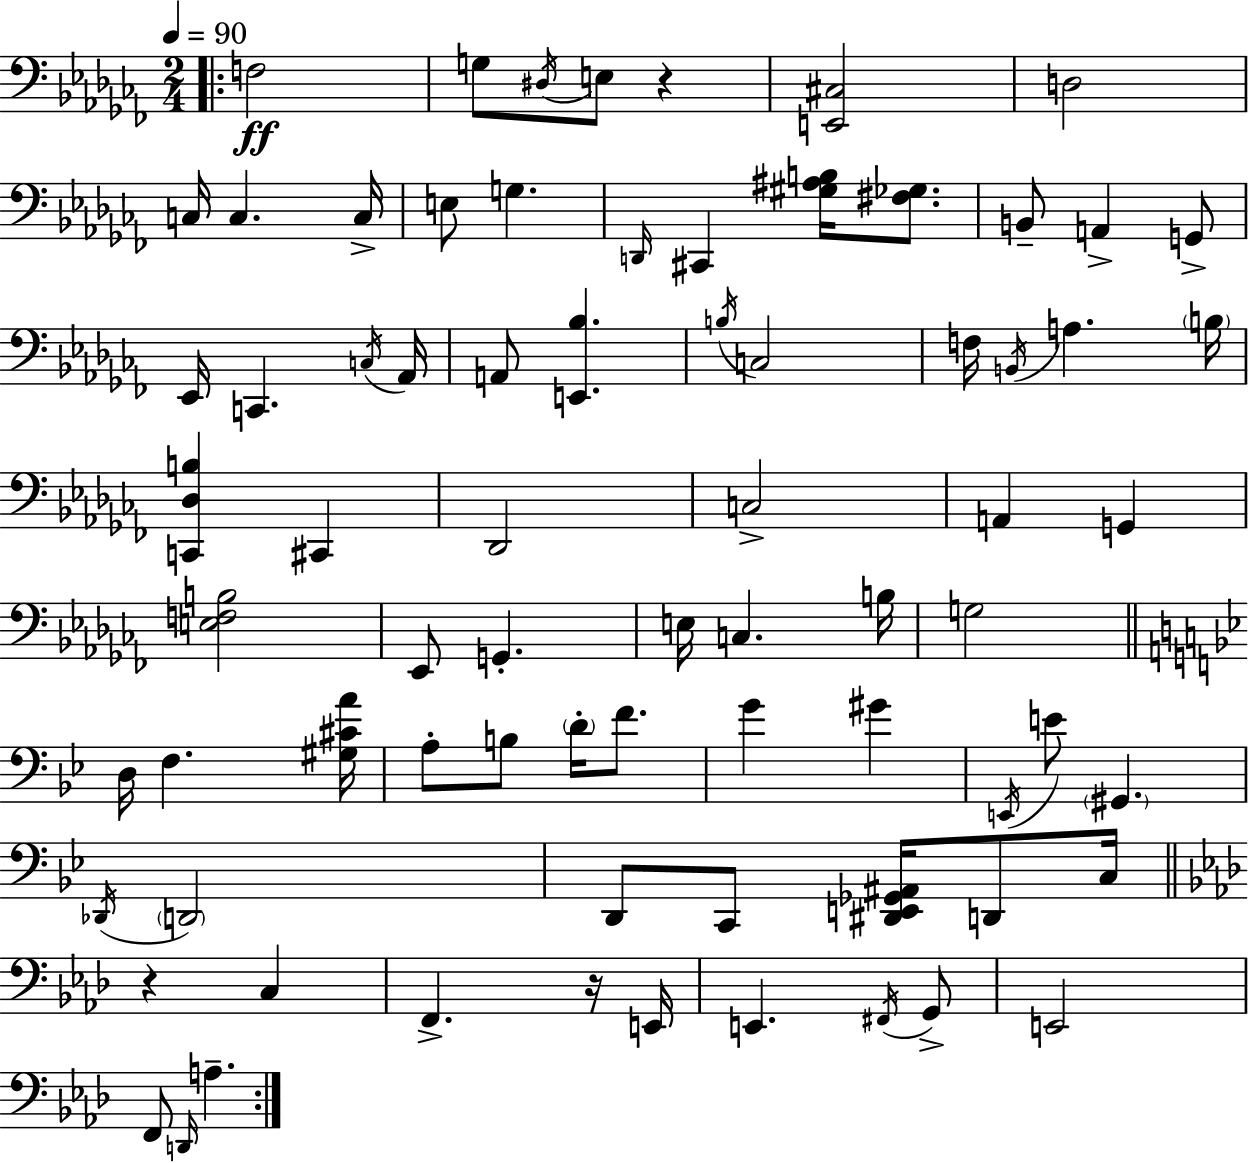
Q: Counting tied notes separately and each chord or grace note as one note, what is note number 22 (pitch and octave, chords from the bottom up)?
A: Ab2